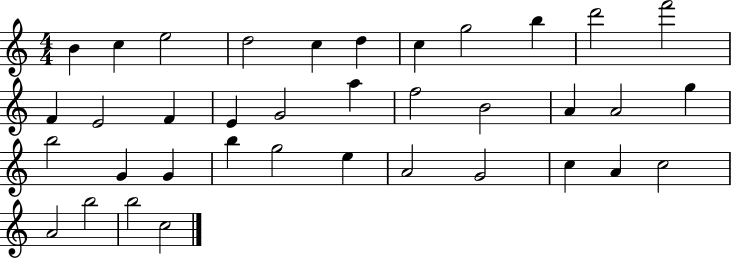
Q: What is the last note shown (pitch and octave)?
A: C5